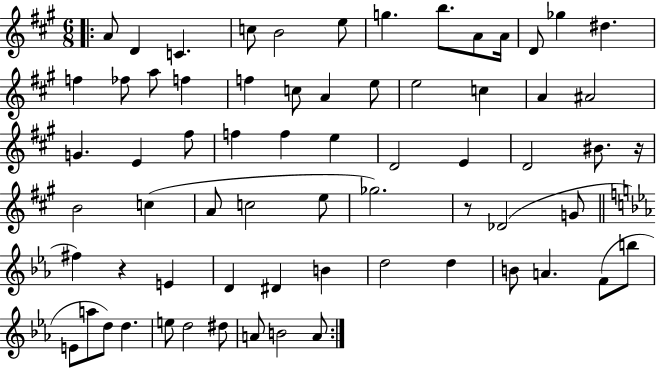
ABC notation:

X:1
T:
M:6/8
L:1/8
K:A
|: A D2 =C3 | =c B4 e | =g3 b3/2 A A/2 | D _g2 ^d3 |
=f2 _f a =f2 | =f2 =c A2 e | e4 =c2 | A2 ^A4 |
=G3 E2 f | =f2 =f2 e2 | D4 E2 | D4 ^B3/2 z/2 |
B4 (=c2 | A =c4 e | _g6) | z (_D4 =G ||
K:Cm
^f2) z2 =E2 | D2 ^D2 =B2 | d4 d2 | =B =A3 (F =b |
=E =a d) d3 | =e d4 ^d | =A =B4 =A :|